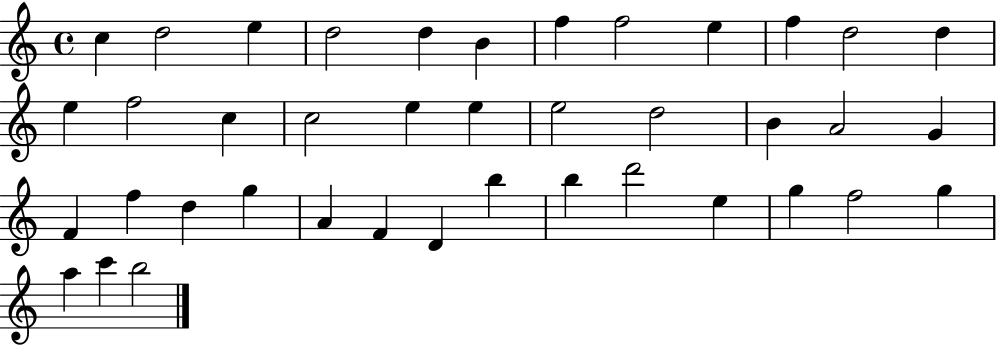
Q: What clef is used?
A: treble